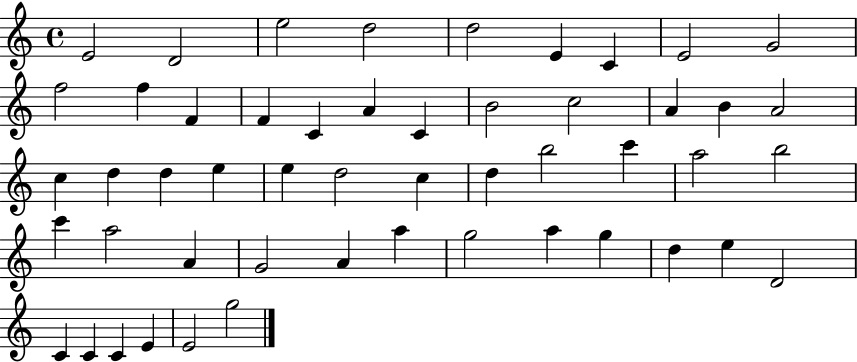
X:1
T:
M:C
L:1/8
K:C
E4 D4 | e4 d4 | d4 E2 C2 | E4 G4 |
f4 f2 F2 | F2 C2 A2 C2 | B4 c4 | A2 B2 A4 |
c2 d2 d2 e2 | e2 d4 c2 | d2 b4 c'2 | a4 b4 |
c'2 a4 A2 | G4 A2 a2 | g4 a2 g2 | d2 e2 D4 |
C2 C2 C2 E2 | E4 g4 |]